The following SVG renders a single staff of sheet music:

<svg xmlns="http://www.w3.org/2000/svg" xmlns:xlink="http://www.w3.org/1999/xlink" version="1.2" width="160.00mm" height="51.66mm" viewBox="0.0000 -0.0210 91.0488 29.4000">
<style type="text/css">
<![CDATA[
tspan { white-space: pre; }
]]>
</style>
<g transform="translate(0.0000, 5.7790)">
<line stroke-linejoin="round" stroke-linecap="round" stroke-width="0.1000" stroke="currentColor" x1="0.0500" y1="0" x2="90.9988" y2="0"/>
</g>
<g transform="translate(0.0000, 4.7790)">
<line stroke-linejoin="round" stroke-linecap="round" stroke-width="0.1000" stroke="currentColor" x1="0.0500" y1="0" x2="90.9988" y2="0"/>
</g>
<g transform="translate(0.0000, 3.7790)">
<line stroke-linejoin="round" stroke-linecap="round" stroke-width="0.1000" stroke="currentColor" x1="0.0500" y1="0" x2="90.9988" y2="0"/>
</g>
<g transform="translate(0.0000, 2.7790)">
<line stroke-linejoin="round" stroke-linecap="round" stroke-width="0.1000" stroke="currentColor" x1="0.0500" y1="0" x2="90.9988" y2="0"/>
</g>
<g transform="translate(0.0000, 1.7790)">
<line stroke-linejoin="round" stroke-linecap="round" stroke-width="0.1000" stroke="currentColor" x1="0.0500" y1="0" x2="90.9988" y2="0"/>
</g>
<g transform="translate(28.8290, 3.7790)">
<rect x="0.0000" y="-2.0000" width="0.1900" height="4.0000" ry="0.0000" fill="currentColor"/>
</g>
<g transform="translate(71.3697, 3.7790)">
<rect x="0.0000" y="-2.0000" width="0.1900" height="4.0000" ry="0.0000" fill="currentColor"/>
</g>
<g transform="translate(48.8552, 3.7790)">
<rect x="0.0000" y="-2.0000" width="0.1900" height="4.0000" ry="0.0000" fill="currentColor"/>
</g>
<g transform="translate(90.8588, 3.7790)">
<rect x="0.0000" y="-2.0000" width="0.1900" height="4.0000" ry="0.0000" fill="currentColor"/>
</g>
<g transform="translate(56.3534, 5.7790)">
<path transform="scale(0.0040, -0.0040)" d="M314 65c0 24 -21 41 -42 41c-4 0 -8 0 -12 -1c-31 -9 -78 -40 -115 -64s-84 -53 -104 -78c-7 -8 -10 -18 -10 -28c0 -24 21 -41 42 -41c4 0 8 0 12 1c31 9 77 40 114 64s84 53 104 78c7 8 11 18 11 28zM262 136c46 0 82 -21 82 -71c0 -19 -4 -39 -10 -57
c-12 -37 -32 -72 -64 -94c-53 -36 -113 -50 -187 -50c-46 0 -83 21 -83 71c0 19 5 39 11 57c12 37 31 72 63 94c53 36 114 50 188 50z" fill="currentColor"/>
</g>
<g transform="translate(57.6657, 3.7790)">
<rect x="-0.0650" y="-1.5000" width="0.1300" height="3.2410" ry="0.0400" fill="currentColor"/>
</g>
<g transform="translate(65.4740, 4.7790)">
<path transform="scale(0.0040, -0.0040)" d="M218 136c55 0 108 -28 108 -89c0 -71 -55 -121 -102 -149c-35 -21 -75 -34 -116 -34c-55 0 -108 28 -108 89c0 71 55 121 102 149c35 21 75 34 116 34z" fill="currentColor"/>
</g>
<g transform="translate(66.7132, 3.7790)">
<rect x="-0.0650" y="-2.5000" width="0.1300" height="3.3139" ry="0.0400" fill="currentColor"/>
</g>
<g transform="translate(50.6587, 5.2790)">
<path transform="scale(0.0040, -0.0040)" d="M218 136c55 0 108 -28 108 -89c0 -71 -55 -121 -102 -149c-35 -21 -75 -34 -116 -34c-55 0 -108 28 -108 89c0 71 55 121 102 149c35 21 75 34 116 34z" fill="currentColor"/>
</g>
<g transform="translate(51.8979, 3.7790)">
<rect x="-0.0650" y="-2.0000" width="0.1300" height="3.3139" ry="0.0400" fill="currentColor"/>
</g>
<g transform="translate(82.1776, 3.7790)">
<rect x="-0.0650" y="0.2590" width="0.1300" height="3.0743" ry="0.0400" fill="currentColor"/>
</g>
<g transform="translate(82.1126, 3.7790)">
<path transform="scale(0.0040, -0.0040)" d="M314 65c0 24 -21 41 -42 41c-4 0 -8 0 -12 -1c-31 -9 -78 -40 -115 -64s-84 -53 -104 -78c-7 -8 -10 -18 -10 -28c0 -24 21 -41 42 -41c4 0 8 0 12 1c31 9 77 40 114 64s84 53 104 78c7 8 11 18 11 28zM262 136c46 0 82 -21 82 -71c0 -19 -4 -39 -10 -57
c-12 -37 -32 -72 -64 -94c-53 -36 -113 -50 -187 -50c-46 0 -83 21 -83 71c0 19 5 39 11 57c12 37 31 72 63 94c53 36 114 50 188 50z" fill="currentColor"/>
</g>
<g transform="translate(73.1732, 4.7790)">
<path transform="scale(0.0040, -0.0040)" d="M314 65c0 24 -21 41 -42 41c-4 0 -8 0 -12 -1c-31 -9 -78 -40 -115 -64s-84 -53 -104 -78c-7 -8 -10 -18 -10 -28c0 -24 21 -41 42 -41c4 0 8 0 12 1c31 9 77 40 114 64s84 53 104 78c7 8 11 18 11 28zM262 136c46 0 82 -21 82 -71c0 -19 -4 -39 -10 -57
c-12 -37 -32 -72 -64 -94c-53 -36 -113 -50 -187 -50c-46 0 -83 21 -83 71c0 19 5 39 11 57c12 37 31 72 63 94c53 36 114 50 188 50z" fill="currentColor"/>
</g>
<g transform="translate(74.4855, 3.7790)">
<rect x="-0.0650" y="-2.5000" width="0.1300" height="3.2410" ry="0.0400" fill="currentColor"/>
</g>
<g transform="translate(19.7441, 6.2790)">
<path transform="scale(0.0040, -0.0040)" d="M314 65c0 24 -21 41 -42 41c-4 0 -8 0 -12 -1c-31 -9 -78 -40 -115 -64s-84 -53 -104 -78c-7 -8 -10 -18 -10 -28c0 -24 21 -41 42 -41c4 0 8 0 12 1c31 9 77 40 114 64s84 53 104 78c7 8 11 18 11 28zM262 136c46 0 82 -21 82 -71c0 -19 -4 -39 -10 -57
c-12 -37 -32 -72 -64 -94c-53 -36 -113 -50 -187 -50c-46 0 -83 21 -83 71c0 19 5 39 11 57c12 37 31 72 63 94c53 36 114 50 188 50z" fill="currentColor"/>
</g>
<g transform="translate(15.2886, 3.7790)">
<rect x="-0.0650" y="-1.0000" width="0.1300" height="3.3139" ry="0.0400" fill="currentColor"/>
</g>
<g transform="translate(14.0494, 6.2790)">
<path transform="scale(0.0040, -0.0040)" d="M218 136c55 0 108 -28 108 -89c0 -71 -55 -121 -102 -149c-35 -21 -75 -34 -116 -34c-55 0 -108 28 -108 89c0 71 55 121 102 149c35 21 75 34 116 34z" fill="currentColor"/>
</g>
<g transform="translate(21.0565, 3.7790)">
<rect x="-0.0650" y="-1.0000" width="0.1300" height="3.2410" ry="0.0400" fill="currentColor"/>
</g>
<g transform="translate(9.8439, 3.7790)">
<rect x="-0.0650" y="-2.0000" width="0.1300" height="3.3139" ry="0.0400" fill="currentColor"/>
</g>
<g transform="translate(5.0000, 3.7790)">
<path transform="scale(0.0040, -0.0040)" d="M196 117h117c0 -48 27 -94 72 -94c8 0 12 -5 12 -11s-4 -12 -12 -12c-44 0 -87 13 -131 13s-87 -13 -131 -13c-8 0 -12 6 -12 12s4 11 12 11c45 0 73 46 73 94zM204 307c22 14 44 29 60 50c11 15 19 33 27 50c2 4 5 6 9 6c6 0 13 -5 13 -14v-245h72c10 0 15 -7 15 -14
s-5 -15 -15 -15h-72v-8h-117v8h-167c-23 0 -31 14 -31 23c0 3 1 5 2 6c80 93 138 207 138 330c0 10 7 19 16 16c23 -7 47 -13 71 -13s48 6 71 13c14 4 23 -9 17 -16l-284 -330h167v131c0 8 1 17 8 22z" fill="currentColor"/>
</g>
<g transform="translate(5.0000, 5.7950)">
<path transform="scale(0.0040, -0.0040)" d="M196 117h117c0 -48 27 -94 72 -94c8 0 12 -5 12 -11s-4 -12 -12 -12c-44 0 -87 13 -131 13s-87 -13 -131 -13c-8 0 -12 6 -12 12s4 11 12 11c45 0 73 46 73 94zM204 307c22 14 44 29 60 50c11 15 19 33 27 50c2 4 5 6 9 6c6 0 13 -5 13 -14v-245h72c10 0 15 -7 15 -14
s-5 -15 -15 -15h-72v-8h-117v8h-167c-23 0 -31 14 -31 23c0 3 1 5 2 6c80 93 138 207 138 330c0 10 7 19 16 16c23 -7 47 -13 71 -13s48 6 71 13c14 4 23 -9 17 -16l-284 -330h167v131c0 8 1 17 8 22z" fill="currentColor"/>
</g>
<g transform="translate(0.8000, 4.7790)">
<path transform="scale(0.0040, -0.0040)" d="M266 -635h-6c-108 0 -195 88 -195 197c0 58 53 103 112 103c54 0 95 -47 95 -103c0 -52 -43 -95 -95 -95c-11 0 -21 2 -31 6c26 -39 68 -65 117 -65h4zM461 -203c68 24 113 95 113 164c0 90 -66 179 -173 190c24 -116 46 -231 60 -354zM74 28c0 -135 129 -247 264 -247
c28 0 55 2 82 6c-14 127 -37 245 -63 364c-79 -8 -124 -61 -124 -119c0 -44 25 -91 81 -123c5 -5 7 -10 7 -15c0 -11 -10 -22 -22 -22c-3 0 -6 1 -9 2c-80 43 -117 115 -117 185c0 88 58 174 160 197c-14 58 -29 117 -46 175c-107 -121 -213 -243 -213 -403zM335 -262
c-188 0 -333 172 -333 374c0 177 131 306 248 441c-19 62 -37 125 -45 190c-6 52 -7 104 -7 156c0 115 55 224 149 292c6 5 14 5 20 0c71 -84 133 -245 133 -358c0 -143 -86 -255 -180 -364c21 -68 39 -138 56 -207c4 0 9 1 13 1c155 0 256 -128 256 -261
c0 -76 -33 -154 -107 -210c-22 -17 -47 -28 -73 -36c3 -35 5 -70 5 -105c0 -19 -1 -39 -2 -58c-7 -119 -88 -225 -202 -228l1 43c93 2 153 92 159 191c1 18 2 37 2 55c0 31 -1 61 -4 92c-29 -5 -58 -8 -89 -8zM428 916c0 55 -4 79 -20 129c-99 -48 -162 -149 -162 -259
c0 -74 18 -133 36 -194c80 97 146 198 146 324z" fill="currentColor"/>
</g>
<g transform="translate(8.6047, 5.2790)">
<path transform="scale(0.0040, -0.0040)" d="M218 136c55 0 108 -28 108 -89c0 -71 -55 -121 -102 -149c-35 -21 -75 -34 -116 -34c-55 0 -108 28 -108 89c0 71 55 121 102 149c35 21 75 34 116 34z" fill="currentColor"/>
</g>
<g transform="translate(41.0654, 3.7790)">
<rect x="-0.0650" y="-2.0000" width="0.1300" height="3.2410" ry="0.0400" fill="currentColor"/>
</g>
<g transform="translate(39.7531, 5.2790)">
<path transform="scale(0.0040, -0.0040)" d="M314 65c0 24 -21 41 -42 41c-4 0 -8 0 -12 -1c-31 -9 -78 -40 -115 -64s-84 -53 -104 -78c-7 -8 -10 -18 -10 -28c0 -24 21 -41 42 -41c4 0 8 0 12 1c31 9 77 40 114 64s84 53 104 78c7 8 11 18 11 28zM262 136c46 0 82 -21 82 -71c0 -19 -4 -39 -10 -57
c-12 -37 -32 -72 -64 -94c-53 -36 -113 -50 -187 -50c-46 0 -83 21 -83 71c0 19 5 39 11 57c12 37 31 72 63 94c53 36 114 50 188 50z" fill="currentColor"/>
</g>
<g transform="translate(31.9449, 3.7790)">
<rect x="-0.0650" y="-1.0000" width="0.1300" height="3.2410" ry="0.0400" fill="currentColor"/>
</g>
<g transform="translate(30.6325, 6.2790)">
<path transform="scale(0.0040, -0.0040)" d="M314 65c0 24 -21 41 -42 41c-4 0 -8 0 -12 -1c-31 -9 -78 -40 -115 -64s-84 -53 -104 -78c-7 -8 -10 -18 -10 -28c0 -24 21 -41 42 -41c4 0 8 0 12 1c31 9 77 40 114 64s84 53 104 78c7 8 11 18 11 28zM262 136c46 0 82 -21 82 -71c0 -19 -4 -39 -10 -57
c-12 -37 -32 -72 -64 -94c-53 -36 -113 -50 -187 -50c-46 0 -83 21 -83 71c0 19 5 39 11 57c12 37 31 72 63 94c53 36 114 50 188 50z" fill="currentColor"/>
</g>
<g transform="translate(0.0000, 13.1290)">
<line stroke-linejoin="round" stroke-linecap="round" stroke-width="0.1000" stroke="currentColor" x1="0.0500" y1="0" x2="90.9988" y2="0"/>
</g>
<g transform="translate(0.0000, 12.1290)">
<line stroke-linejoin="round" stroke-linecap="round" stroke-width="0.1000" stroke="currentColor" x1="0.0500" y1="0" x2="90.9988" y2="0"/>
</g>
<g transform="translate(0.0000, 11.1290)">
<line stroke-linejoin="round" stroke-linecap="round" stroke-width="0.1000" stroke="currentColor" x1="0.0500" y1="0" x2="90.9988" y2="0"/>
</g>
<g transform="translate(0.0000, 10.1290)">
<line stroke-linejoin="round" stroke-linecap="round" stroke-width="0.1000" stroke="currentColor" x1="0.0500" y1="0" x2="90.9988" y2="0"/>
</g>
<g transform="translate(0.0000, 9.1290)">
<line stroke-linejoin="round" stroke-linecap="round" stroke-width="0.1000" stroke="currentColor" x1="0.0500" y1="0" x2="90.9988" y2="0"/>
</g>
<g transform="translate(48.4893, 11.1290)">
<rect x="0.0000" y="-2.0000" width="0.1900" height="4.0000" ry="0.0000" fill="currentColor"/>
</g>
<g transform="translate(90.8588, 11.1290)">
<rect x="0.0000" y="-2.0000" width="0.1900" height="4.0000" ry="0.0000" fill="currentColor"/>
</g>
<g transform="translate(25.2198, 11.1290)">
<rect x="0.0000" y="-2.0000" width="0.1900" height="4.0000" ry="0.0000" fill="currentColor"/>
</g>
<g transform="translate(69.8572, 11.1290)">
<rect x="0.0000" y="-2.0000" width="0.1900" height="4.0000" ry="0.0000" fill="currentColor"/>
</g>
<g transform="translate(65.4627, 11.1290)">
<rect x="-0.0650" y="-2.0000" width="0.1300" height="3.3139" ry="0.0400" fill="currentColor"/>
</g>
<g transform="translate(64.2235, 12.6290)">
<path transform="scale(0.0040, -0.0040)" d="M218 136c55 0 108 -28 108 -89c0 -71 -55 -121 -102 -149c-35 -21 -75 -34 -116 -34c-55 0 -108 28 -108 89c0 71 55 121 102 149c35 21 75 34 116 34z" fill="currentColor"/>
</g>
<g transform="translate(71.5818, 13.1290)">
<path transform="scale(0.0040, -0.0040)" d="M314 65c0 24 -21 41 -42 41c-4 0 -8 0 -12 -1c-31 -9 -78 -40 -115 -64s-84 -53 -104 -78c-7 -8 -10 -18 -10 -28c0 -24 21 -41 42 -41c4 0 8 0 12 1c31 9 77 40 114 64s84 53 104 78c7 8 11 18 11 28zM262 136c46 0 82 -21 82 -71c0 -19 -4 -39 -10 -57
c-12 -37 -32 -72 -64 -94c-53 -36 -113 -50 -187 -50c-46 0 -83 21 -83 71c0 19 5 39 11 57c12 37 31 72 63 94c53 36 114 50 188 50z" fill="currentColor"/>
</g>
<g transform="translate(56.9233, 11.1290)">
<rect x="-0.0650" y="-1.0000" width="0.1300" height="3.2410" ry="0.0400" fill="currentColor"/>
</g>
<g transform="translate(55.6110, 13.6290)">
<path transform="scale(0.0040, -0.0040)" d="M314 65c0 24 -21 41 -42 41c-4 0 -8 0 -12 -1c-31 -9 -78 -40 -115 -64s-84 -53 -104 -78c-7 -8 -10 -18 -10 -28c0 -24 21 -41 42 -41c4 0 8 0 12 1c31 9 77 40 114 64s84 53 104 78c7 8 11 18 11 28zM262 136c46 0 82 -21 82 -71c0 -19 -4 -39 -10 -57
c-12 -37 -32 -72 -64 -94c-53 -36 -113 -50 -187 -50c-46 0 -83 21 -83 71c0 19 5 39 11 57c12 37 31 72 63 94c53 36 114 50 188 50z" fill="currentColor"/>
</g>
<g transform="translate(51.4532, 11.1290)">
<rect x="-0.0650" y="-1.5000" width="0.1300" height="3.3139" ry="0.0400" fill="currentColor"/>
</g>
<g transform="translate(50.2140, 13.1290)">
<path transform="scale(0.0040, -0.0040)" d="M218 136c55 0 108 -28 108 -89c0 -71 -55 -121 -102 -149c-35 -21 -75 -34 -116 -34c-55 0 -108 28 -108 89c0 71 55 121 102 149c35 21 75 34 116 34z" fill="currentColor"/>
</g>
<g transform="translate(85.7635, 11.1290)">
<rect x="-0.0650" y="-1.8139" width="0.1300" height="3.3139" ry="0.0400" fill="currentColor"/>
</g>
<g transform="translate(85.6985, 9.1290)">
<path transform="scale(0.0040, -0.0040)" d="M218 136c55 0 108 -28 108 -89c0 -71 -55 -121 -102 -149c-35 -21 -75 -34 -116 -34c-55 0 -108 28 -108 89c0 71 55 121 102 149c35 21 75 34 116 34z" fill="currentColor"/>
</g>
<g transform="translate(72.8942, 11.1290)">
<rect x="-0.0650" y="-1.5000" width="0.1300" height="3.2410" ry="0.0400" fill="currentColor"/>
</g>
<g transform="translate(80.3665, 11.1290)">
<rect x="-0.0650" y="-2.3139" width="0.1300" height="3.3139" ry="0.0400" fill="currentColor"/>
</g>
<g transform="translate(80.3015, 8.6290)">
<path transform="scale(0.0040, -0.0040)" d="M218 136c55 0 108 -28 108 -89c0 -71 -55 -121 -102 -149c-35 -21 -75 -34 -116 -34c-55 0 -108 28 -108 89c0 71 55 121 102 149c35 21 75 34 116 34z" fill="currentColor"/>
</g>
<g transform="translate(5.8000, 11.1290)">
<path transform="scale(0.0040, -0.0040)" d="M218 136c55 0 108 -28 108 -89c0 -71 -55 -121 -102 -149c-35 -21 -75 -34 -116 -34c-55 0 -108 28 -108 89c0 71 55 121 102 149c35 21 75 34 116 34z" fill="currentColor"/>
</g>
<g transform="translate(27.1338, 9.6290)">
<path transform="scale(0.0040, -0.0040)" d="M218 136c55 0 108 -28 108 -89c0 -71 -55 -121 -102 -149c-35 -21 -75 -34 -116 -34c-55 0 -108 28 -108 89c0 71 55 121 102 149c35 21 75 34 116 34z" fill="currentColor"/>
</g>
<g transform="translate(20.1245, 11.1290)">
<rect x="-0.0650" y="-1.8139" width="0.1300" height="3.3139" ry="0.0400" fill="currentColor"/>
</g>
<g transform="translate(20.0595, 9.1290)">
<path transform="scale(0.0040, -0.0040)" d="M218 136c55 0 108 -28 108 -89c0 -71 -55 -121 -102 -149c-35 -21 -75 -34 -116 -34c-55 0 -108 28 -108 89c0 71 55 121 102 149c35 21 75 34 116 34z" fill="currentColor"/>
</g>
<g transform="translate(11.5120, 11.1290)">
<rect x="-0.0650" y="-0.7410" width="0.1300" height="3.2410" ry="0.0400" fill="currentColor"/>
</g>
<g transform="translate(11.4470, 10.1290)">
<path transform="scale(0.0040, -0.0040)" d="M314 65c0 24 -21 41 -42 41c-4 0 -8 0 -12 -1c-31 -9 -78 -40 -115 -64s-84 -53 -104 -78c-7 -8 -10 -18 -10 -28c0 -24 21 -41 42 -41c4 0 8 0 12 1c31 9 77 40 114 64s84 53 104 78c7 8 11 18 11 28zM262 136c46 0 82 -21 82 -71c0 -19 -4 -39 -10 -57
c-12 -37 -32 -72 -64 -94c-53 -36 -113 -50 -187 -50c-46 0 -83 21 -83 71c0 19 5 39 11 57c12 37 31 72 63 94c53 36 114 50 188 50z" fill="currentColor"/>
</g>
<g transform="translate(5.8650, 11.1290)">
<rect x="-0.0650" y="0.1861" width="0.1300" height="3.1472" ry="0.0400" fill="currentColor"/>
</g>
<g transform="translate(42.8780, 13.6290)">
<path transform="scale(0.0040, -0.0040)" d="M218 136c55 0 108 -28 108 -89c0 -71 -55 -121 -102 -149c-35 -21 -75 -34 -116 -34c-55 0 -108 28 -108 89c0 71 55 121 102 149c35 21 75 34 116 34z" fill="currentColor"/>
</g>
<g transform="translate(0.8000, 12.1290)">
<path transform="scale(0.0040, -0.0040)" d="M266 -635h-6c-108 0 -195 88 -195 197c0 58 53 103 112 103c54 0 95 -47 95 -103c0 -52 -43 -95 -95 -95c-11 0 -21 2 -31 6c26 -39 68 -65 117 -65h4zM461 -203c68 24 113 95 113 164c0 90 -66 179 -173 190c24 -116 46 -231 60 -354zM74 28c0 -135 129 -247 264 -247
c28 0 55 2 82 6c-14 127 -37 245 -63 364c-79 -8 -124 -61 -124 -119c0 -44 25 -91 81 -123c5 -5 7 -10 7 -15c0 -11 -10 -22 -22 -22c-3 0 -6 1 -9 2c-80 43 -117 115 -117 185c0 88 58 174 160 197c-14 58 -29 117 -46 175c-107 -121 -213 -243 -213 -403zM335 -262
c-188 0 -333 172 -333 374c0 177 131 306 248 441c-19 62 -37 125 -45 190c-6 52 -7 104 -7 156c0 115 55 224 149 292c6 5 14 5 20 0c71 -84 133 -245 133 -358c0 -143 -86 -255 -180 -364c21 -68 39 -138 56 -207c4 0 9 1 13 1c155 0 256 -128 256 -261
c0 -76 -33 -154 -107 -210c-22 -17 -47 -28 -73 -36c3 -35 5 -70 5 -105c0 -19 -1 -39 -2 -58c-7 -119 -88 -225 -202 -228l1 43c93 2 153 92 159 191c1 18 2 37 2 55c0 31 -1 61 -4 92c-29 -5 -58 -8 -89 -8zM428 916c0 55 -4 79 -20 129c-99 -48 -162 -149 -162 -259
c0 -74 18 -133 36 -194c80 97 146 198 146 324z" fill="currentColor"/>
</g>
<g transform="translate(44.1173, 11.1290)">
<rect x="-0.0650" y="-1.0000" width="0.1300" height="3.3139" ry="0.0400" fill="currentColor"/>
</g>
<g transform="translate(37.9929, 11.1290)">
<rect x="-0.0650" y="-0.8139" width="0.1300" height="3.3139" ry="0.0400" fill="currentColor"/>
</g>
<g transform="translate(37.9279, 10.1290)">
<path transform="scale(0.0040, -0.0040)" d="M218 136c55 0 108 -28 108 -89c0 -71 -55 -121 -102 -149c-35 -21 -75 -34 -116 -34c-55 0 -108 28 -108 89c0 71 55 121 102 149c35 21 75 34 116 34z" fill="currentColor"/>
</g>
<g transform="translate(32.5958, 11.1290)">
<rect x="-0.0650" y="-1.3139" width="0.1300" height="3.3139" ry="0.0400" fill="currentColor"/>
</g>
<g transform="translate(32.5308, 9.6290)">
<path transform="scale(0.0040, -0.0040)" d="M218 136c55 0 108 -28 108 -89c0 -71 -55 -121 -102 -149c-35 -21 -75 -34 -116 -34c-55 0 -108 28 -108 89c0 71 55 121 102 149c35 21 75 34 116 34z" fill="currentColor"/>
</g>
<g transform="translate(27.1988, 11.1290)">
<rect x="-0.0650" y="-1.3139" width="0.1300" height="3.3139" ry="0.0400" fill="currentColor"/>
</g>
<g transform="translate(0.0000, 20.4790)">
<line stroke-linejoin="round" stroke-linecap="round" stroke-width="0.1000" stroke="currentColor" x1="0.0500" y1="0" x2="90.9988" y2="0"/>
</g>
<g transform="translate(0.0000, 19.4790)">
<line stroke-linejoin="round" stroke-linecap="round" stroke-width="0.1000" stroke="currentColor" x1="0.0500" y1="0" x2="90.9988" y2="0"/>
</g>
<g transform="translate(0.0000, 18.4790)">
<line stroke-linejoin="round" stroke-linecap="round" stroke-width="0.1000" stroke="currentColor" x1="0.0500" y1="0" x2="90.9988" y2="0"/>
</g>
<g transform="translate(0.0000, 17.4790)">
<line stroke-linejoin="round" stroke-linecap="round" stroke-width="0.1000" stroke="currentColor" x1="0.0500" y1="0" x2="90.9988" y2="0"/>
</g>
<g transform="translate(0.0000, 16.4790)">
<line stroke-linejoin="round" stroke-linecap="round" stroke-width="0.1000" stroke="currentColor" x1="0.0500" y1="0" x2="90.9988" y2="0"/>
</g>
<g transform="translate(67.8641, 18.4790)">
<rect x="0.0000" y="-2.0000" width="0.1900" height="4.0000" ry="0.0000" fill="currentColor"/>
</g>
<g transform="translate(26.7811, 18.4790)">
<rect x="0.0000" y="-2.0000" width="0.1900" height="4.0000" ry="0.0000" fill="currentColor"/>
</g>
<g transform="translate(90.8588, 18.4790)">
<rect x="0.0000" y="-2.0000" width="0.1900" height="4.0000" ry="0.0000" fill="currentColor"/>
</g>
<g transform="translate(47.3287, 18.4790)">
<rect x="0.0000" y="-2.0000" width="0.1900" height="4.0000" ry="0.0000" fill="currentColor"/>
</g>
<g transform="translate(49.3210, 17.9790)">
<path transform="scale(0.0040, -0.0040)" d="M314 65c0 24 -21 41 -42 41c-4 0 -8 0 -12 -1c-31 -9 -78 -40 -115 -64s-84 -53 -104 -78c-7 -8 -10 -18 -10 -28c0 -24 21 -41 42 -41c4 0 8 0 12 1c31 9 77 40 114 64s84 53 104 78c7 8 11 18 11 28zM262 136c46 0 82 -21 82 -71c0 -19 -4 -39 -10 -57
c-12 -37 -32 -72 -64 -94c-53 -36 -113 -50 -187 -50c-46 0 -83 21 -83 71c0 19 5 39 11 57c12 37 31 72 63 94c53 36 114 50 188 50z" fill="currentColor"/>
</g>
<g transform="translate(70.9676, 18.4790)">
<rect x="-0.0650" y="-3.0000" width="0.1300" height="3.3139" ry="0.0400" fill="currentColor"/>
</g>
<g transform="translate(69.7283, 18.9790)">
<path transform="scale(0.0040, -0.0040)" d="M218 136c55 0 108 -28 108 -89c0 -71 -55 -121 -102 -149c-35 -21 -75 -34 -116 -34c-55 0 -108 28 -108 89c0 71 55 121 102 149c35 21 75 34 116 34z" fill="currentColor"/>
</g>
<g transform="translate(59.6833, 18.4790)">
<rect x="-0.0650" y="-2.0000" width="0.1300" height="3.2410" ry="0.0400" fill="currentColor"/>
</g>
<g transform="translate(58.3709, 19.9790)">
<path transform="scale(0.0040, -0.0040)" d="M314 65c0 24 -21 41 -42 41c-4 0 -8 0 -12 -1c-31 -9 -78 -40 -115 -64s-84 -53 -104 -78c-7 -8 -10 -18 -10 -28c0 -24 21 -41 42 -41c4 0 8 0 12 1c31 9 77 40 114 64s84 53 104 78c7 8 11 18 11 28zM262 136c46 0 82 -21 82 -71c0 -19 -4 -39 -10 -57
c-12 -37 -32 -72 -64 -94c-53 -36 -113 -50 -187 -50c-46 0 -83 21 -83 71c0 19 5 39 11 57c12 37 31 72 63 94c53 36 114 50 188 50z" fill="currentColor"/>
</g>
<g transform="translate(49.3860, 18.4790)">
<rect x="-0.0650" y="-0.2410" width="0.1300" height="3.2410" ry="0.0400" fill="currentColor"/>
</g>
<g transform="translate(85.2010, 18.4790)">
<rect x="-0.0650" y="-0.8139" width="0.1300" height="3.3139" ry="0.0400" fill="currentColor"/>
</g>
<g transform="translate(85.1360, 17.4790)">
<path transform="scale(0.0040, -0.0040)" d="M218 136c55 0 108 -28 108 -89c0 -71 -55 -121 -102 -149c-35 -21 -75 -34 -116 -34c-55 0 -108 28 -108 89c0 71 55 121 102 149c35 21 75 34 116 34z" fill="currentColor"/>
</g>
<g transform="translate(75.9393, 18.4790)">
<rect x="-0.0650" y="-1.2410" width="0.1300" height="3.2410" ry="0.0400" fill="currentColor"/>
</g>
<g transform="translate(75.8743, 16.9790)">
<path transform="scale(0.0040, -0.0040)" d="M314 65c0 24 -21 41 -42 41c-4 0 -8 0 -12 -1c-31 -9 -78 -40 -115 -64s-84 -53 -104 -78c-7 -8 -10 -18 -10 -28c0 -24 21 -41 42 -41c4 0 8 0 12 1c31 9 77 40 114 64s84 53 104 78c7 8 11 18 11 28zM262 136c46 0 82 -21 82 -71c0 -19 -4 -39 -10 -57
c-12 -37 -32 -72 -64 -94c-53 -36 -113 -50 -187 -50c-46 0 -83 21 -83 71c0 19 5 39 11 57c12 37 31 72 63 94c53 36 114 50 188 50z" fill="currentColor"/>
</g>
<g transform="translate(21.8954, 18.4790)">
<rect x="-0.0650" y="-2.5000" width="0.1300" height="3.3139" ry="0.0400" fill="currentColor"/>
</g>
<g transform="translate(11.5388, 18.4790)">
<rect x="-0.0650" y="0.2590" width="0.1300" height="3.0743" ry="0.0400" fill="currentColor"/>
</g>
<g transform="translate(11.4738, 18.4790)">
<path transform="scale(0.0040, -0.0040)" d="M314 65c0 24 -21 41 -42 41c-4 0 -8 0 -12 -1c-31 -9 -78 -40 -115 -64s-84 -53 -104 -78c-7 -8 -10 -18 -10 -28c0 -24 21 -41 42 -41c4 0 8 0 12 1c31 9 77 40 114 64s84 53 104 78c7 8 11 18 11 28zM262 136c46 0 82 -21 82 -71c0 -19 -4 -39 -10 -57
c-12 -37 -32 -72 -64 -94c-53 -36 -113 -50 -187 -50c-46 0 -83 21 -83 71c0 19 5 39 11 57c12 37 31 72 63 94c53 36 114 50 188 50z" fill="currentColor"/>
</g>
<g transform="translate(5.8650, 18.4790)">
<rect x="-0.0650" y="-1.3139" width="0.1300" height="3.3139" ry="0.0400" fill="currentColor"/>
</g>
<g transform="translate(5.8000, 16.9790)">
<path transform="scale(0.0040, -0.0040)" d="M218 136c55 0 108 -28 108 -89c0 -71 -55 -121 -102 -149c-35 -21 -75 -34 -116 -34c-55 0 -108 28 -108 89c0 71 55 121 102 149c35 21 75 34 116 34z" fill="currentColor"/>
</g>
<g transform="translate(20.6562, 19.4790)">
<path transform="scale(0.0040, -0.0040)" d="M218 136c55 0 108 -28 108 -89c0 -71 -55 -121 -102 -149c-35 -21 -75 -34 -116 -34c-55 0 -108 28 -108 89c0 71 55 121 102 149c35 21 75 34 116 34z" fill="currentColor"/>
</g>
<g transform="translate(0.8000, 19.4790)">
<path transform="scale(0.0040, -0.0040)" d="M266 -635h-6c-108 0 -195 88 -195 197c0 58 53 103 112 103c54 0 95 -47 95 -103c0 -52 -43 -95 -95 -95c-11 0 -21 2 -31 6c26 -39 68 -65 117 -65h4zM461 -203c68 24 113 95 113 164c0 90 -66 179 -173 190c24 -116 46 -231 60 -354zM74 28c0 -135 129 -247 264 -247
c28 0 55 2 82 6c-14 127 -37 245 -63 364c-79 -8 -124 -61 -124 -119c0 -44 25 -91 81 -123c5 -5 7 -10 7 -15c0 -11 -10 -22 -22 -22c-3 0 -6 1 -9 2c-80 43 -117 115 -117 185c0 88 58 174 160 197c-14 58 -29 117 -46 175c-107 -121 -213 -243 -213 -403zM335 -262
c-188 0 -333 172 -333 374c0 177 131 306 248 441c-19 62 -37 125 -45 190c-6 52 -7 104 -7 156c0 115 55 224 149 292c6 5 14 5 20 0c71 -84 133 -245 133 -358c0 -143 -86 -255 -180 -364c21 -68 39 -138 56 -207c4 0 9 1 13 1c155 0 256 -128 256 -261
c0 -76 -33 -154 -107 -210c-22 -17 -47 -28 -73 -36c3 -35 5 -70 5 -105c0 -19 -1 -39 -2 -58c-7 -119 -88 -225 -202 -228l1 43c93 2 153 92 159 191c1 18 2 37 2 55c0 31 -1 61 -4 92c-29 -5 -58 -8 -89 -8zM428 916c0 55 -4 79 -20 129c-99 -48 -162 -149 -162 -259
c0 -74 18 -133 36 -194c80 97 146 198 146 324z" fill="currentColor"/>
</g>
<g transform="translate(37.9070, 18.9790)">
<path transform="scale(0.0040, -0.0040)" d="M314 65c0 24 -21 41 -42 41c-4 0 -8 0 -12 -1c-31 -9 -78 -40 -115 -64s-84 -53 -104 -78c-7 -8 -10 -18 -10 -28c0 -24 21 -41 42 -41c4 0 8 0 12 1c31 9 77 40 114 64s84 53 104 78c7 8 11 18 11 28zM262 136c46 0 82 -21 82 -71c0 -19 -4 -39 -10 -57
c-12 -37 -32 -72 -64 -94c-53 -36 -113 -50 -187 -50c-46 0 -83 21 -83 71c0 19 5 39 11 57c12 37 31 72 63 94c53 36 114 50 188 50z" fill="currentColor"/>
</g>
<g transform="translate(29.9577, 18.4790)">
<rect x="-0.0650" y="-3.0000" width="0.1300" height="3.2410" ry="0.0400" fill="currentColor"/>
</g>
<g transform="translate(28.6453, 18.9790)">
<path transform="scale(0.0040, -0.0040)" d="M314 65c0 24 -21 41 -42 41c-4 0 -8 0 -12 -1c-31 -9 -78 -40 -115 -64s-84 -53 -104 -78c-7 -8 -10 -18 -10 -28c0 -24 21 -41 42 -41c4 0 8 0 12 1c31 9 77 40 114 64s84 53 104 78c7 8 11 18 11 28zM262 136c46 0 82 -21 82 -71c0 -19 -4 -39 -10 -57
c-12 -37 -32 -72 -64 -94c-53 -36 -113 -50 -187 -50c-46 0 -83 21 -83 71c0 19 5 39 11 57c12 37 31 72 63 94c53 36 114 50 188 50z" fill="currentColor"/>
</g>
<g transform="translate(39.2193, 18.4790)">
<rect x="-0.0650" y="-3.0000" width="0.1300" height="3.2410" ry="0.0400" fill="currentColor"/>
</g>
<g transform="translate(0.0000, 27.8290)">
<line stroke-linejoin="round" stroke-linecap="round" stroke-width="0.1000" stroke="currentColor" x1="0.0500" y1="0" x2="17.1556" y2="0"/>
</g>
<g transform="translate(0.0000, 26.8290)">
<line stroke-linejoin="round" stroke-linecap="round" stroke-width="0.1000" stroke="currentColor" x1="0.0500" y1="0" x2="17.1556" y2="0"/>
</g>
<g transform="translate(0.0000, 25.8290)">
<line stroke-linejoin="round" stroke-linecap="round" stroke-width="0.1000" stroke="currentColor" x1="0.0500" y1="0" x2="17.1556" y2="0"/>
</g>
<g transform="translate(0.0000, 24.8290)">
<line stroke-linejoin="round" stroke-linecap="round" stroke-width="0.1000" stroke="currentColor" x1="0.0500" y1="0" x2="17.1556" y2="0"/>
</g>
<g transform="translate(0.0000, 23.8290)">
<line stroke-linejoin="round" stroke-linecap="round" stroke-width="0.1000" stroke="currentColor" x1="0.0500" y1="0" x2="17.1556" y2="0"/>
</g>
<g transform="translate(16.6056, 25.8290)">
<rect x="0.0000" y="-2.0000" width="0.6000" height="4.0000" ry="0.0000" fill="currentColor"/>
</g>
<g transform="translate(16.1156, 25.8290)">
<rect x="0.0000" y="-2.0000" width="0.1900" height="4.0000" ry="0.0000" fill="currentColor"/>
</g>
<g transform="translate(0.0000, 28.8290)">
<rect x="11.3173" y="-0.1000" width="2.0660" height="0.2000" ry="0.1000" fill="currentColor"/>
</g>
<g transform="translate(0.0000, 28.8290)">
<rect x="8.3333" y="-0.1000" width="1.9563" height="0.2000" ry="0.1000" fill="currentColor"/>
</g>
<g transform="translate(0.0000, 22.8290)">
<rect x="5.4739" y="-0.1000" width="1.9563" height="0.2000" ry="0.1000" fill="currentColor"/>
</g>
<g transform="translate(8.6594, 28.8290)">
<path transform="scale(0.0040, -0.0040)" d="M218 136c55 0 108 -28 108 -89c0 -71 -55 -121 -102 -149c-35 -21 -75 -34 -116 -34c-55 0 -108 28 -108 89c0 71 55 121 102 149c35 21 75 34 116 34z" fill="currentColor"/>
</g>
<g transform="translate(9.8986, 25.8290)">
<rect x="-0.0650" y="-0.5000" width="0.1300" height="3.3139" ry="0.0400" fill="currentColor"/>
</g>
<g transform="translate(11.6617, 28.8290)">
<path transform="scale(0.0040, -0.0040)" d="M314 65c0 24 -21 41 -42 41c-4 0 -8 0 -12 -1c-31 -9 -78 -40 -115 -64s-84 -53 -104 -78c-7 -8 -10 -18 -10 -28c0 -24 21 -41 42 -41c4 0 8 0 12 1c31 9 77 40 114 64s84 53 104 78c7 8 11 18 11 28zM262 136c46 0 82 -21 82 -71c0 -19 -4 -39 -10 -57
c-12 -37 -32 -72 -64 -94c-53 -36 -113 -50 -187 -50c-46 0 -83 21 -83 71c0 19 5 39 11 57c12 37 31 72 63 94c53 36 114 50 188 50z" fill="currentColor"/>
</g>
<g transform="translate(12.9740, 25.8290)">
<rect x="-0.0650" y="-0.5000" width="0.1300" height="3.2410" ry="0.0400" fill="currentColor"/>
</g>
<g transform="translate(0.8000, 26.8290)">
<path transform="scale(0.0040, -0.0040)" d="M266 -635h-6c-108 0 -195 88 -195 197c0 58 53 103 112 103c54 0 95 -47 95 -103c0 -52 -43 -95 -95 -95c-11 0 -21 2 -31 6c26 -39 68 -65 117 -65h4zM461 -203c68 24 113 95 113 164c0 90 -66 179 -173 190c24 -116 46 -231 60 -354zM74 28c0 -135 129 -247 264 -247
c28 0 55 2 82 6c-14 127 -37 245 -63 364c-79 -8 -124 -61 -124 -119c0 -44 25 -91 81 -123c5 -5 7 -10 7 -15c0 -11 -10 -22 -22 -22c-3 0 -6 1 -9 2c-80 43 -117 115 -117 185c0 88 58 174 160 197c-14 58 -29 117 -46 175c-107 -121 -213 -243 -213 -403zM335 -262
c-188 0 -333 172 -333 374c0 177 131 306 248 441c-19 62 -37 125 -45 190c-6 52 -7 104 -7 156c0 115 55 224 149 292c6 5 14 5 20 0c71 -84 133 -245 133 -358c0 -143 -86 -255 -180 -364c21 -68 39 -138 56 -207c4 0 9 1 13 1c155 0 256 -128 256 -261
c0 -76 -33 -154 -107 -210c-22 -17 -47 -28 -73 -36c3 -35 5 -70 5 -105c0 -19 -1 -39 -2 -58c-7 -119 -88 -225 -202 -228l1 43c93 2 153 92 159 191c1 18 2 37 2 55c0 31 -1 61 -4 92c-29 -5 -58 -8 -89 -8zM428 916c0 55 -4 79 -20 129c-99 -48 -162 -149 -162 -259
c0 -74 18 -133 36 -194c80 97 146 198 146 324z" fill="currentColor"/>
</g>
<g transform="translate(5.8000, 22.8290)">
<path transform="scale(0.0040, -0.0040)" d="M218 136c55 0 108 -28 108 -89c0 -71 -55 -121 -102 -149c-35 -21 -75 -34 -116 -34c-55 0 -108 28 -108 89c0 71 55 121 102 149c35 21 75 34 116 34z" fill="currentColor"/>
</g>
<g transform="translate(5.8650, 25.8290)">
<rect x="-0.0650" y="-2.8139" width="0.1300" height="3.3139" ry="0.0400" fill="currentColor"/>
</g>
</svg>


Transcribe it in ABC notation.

X:1
T:
M:4/4
L:1/8
K:C
F2 D2 D4 | D4 F4 | F2 E4 G2 | G4 B4 |
B2 d4 f2 | e2 e2 d2 D2 | E2 D4 F2 | E4 g2 f2 |
e2 B4 G2 | A4 A4 | c4 F4 | A2 e4 d2 |
a2 C2 C4 |]